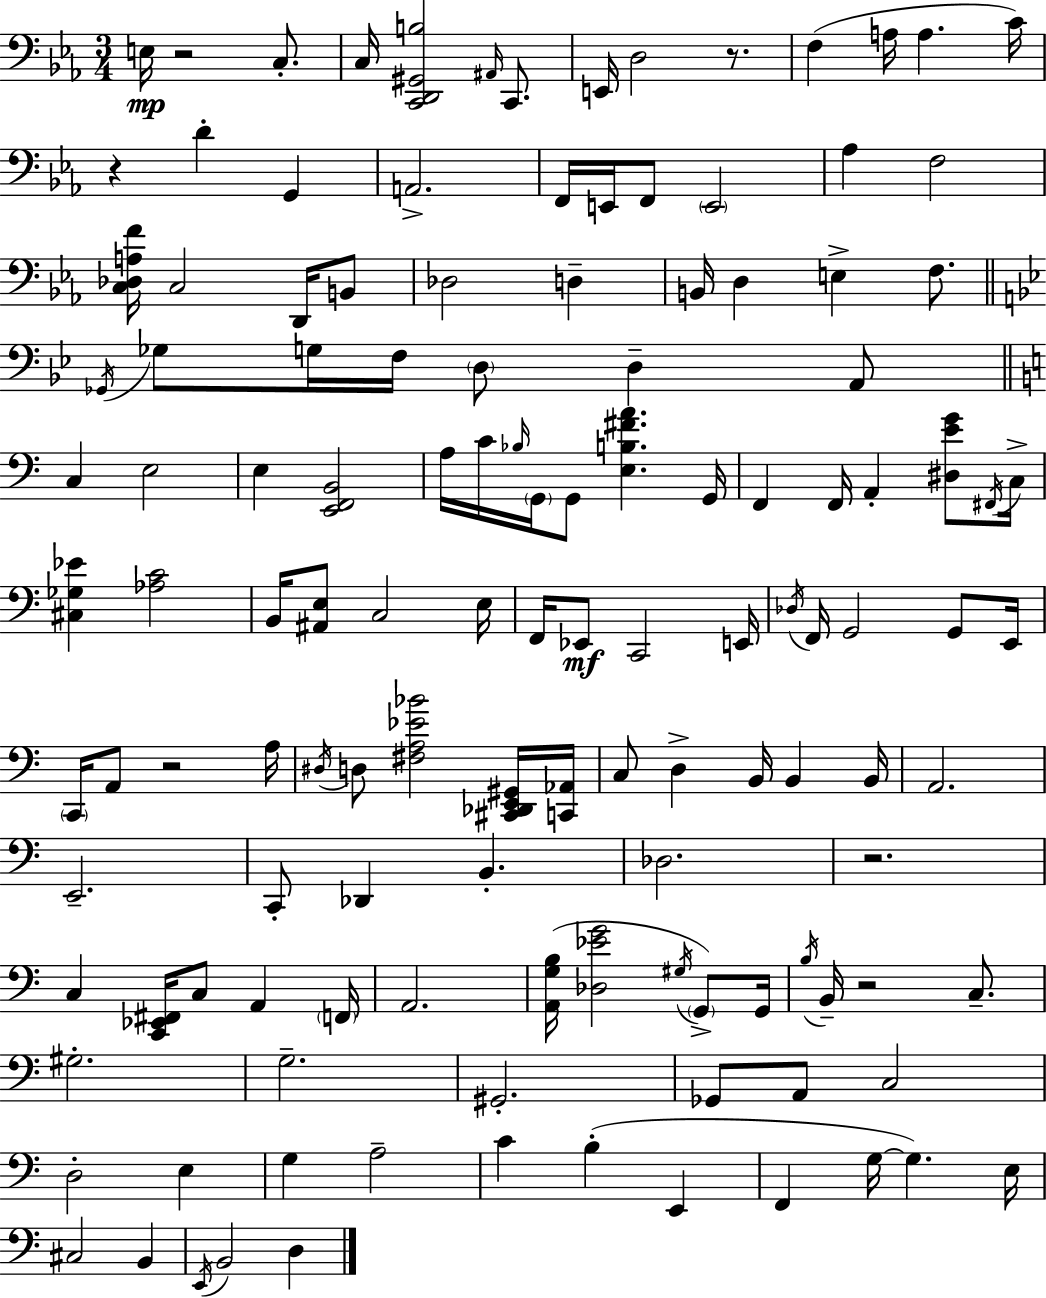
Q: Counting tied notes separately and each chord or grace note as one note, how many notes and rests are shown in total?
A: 131